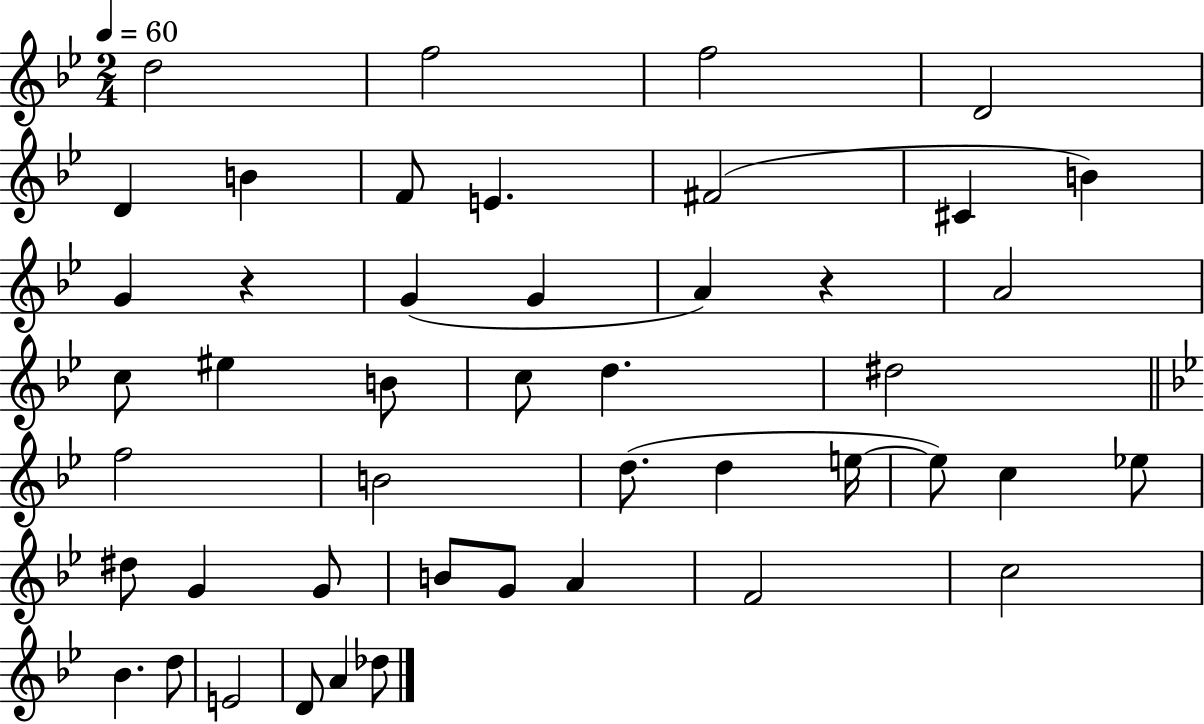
D5/h F5/h F5/h D4/h D4/q B4/q F4/e E4/q. F#4/h C#4/q B4/q G4/q R/q G4/q G4/q A4/q R/q A4/h C5/e E#5/q B4/e C5/e D5/q. D#5/h F5/h B4/h D5/e. D5/q E5/s E5/e C5/q Eb5/e D#5/e G4/q G4/e B4/e G4/e A4/q F4/h C5/h Bb4/q. D5/e E4/h D4/e A4/q Db5/e